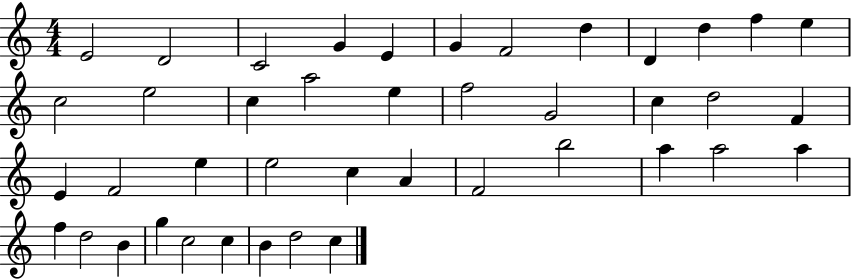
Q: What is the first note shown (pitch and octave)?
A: E4